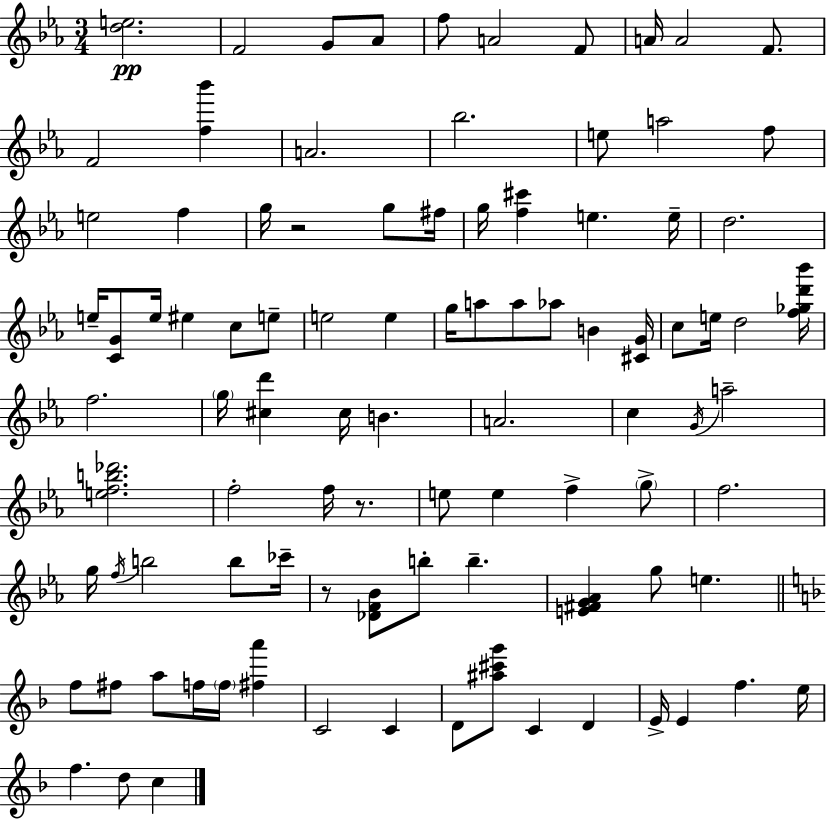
[D5,E5]/h. F4/h G4/e Ab4/e F5/e A4/h F4/e A4/s A4/h F4/e. F4/h [F5,Bb6]/q A4/h. Bb5/h. E5/e A5/h F5/e E5/h F5/q G5/s R/h G5/e F#5/s G5/s [F5,C#6]/q E5/q. E5/s D5/h. E5/s [C4,G4]/e E5/s E#5/q C5/e E5/e E5/h E5/q G5/s A5/e A5/e Ab5/e B4/q [C#4,G4]/s C5/e E5/s D5/h [F5,Gb5,D6,Bb6]/s F5/h. G5/s [C#5,D6]/q C#5/s B4/q. A4/h. C5/q {G4/s} A5/h [E5,F5,B5,Db6]/h. F5/h F5/s R/e. E5/e E5/q F5/q G5/e F5/h. G5/s {F5/s} B5/h B5/e Cb6/s R/e [Db4,F4,Bb4]/e B5/e B5/q. [E4,F#4,G4,Ab4]/q G5/e E5/q. F5/e F#5/e A5/e F5/s F5/s [F#5,A6]/q C4/h C4/q D4/e [A#5,C#6,G6]/e C4/q D4/q E4/s E4/q F5/q. E5/s F5/q. D5/e C5/q